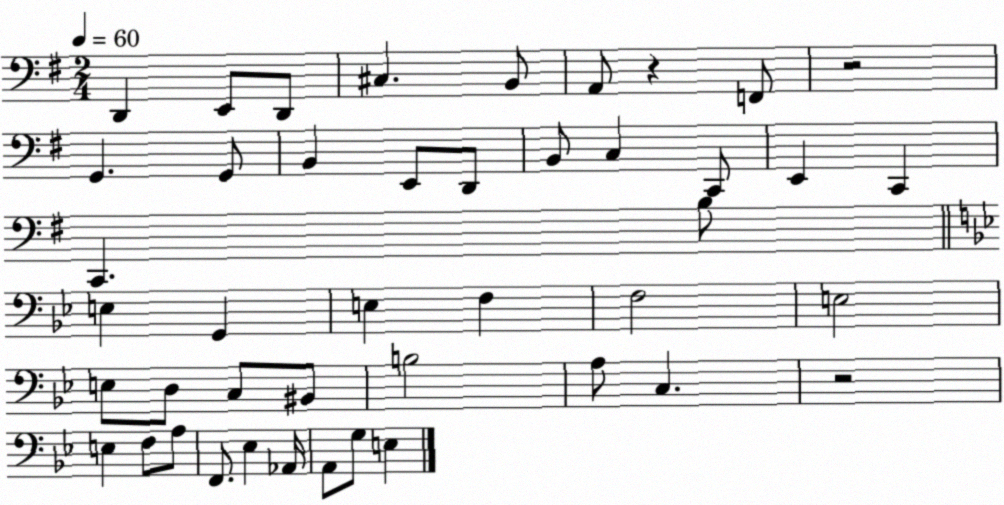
X:1
T:
M:2/4
L:1/8
Q:1/4=60
K:G clef=bass
D,,2 E,, D,, | ^C,3 B,, | A,, z2 =F,, | z4 |
G,,3 G,, | B,,2 E,, D,, | B,, C,2 C,, | E,,2 C,,2 |
C,,3 B, ||
K:Gm clef=bass
=E,2 G,,2 | =E,2 F,2 | F,4 | =E,4 |
=E, D, C, ^B,, | =B,4 | A, C,3 | z4 |
=E,2 F, A, | F,,3/2 E,2 _A,,/2 | A,, G, =E,2 |]